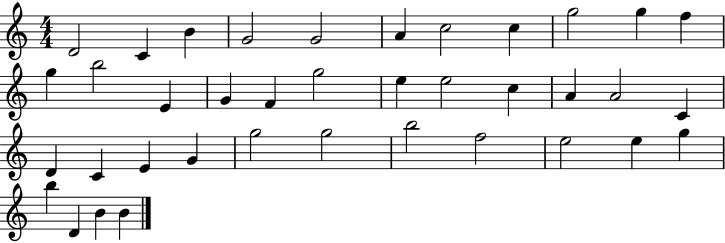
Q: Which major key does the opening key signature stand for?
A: C major